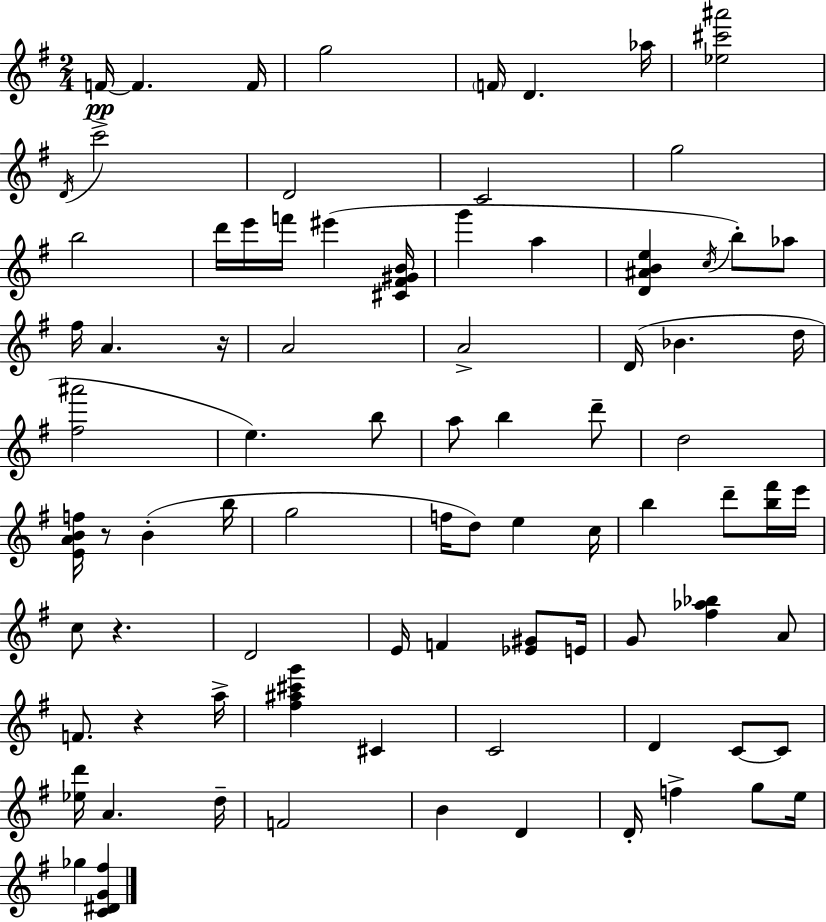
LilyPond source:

{
  \clef treble
  \numericTimeSignature
  \time 2/4
  \key e \minor
  f'16~\pp f'4. f'16 | g''2 | \parenthesize f'16 d'4. aes''16 | <ees'' cis''' ais'''>2 | \break \acciaccatura { d'16 } c'''2-> | d'2 | c'2 | g''2 | \break b''2 | d'''16 e'''16 f'''16 eis'''4( <cis' fis' gis' b'>16 | g'''4 a''4 | <d' ais' b' e''>4 \acciaccatura { c''16 }) b''8-. aes''8 | \break fis''16 a'4. r16 | a'2 | a'2-> | d'16( bes'4. d''16 | \break <fis'' ais'''>2 | e''4.) b''8 | a''8 b''4 d'''8-- | d''2 | \break <e' a' b' f''>16 r8 b'4-.( b''16 | g''2 | f''16 d''8) e''4 c''16 | b''4 d'''8-- <b'' fis'''>16 e'''16 | \break c''8 r4. | d'2 | e'16 f'4 <ees' gis'>8 e'16 | g'8 <fis'' aes'' bes''>4 a'8 | \break f'8. r4 a''16-> | <fis'' ais'' cis''' g'''>4 cis'4 | c'2 | d'4 c'8~ c'8 | \break <ees'' d'''>16 a'4. d''16-- | f'2 | b'4 d'4 | d'16-. f''4-> g''8 e''16 | \break ges''4 <c' dis' g' fis''>4 | \bar "|."
}